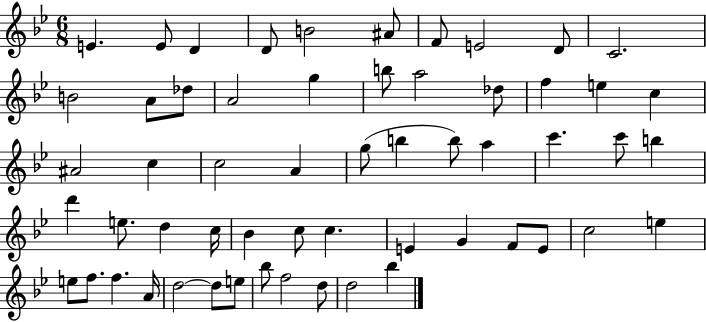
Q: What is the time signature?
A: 6/8